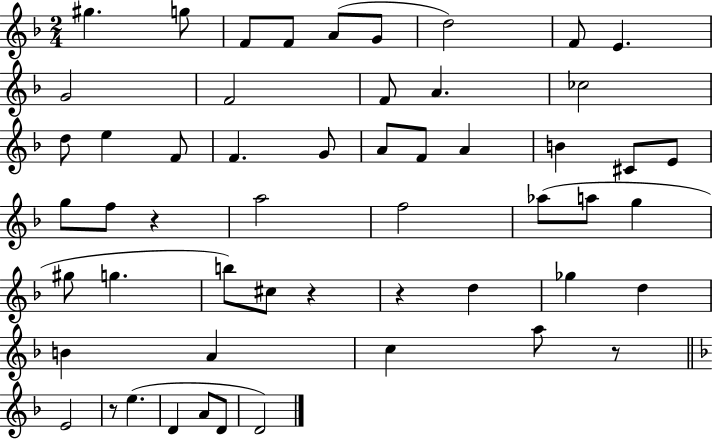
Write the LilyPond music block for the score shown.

{
  \clef treble
  \numericTimeSignature
  \time 2/4
  \key f \major
  gis''4. g''8 | f'8 f'8 a'8( g'8 | d''2) | f'8 e'4. | \break g'2 | f'2 | f'8 a'4. | ces''2 | \break d''8 e''4 f'8 | f'4. g'8 | a'8 f'8 a'4 | b'4 cis'8 e'8 | \break g''8 f''8 r4 | a''2 | f''2 | aes''8( a''8 g''4 | \break gis''8 g''4. | b''8) cis''8 r4 | r4 d''4 | ges''4 d''4 | \break b'4 a'4 | c''4 a''8 r8 | \bar "||" \break \key d \minor e'2 | r8 e''4.( | d'4 a'8 d'8 | d'2) | \break \bar "|."
}